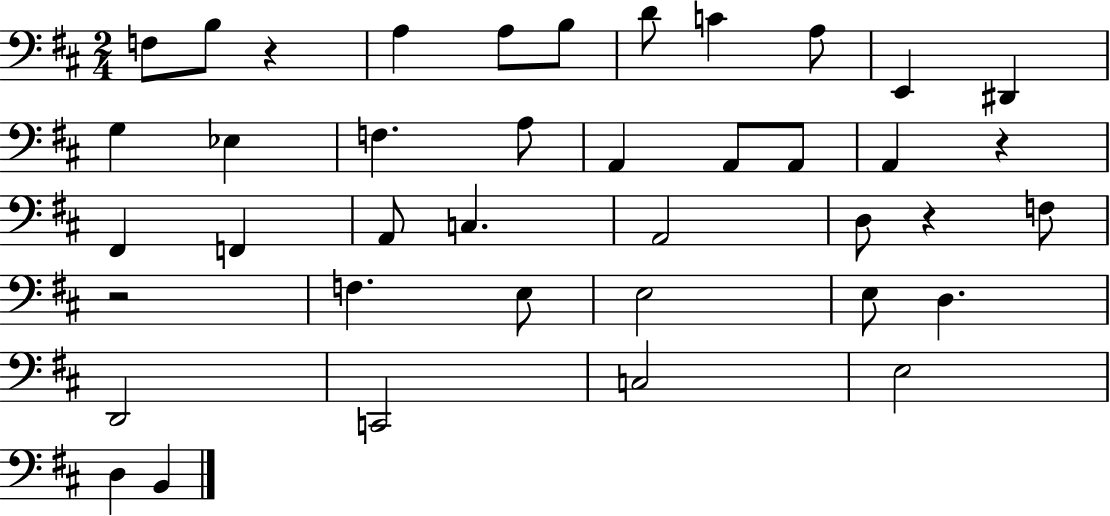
{
  \clef bass
  \numericTimeSignature
  \time 2/4
  \key d \major
  f8 b8 r4 | a4 a8 b8 | d'8 c'4 a8 | e,4 dis,4 | \break g4 ees4 | f4. a8 | a,4 a,8 a,8 | a,4 r4 | \break fis,4 f,4 | a,8 c4. | a,2 | d8 r4 f8 | \break r2 | f4. e8 | e2 | e8 d4. | \break d,2 | c,2 | c2 | e2 | \break d4 b,4 | \bar "|."
}